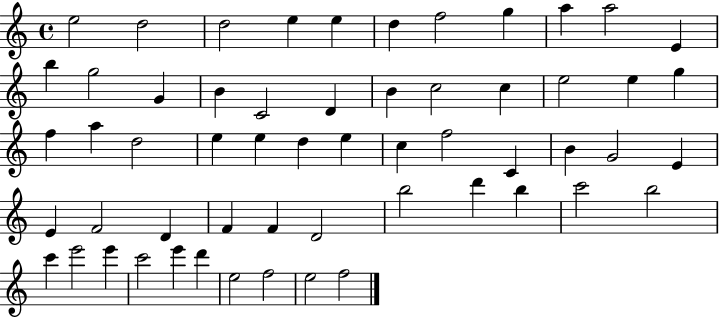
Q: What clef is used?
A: treble